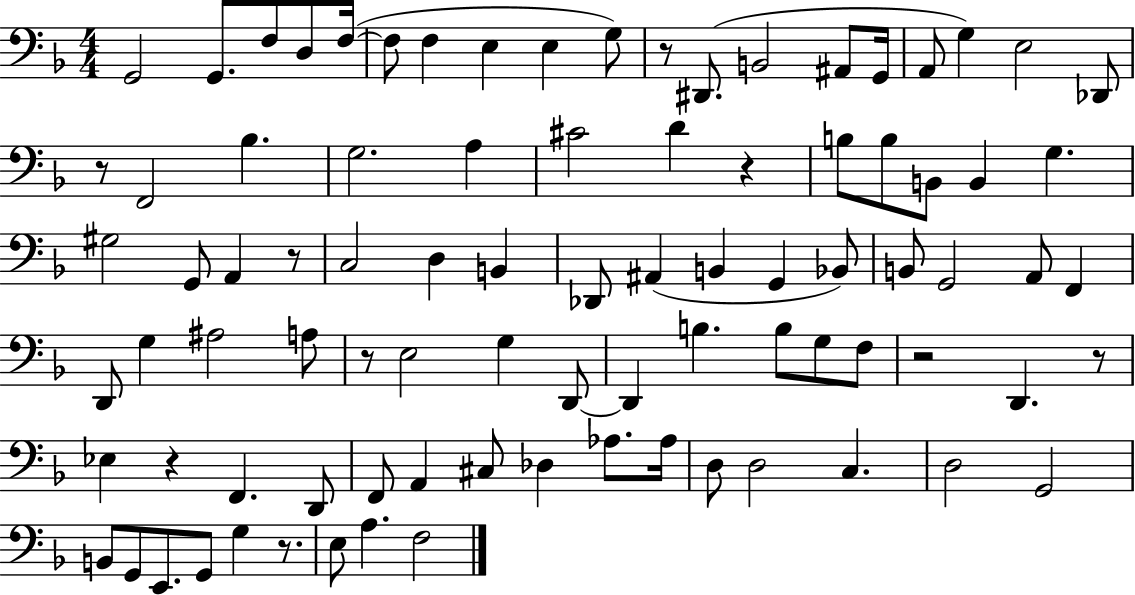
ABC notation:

X:1
T:
M:4/4
L:1/8
K:F clef=bass
G,,4 G,,3/2 F, D, (F,/2- | F, F,2 E,2 E,2 G,) | z (^D,,3/2 =B,,4 ^A,, G,,/2 | A,, G,2) E,4 _D,, |
z F,,4 B,3 | G,6 A,2 | ^C4 D2 z2 | =B, =B, =B,, =B,,2 G,3 |
^G,4 =G,, A,,2 z | C,4 D,2 =B,,2 | _D,, (^A,,2 =B,,2 G,,2 _B,,) | =B,, G,,4 A,, F,,2 |
D,, G,2 ^A,4 =A, | z E,4 G,2 D,,- | D,,2 =B,3 =B, G, F, | z4 D,,3 z |
_E,2 z2 F,,3 D,, | F,, A,,2 ^C, _D,2 _A,3/2 _A,/2 | D, D,4 C,3 | D,4 G,,4 |
=B,, G,, E,,3/2 G,, G,2 z3/2 | E, A,3 F,4 |]